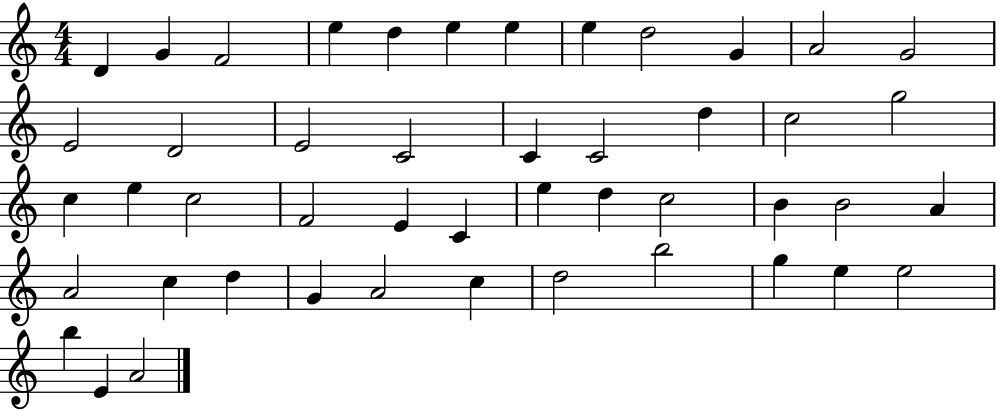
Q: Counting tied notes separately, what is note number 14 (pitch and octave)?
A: D4